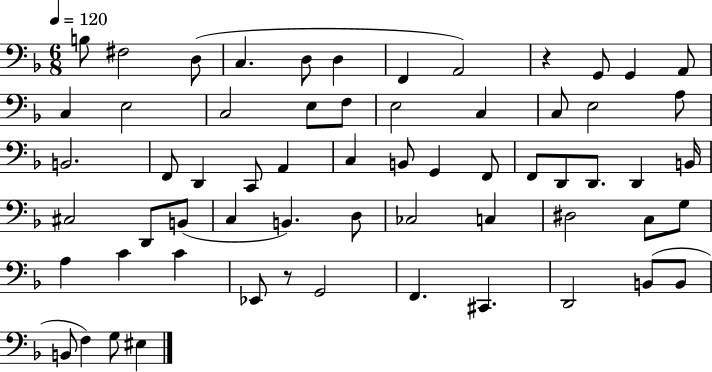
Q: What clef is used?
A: bass